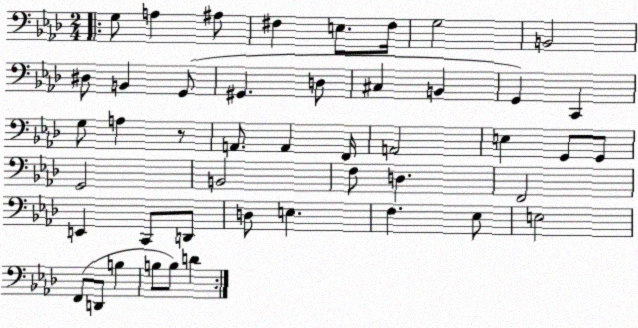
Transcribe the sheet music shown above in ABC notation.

X:1
T:
M:2/4
L:1/8
K:Ab clef=bass
|: G, =A,2 ^A, | ^F,2 =E,3/2 ^F,/2 | G,4 | =B,,4 |
^D, =B,,2 (G,, | ^G,,3 =D, | ^C,2 =B,,2 | G,,2) C,,2 |
G, =A,2 z | =A,,3/2 =A,,2 F,,/2 | =A,,4 | =E,2 G,, G,, |
G,,4 | =B,,4 | F, =D,3 | F,,4 |
=E,,2 C,, =D,, | =D, =E,3 | F,3 E, | =E,4 |
(F,, =D,, =B,2 | =B, =B,) =D2 :|